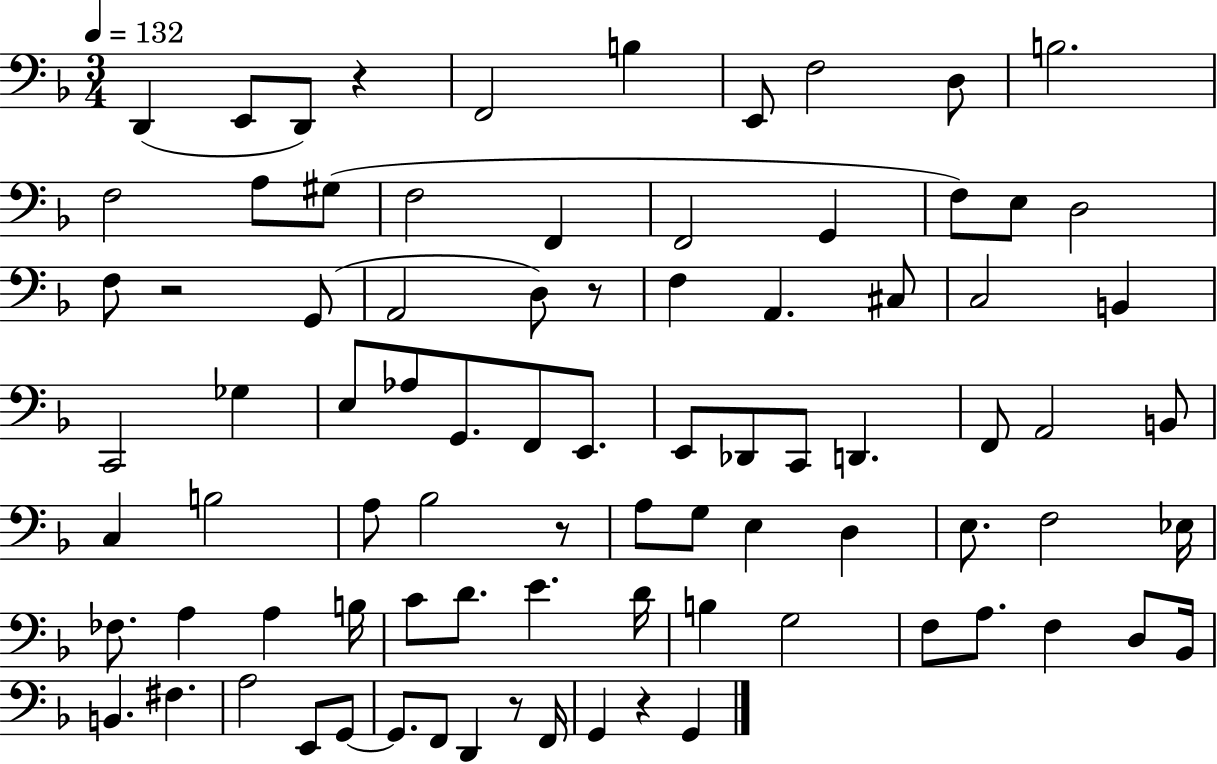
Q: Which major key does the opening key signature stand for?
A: F major